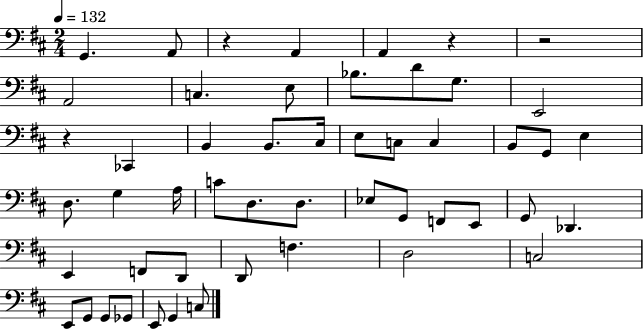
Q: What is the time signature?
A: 2/4